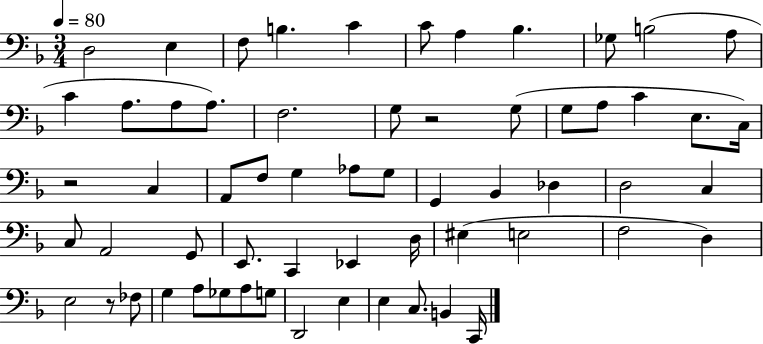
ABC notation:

X:1
T:
M:3/4
L:1/8
Q:1/4=80
K:F clef=bass
D,4 E,2 | F, =B,3 C2 | C A,2 B,3 | _G, (=B,4 A, |
C2 A,3/2 A, A,3/2) | F,6 | G, z4 (G, | G, A, C2 E,3/2 C,/2) |
z4 C,2 | A,, F, G,2 _A, G, | G,,2 B,,2 _D,2 | D,4 C,2 |
C, A,,4 G,, | E,,3/2 C,,2 _E,,2 D,/2 | (^E,2 =E,4 | F,4 D,2) |
E,4 z _F, | G,2 A, _G, A, =G, | D,,4 E,2 | E,2 C,3/2 =B,,2 C,,/2 |]